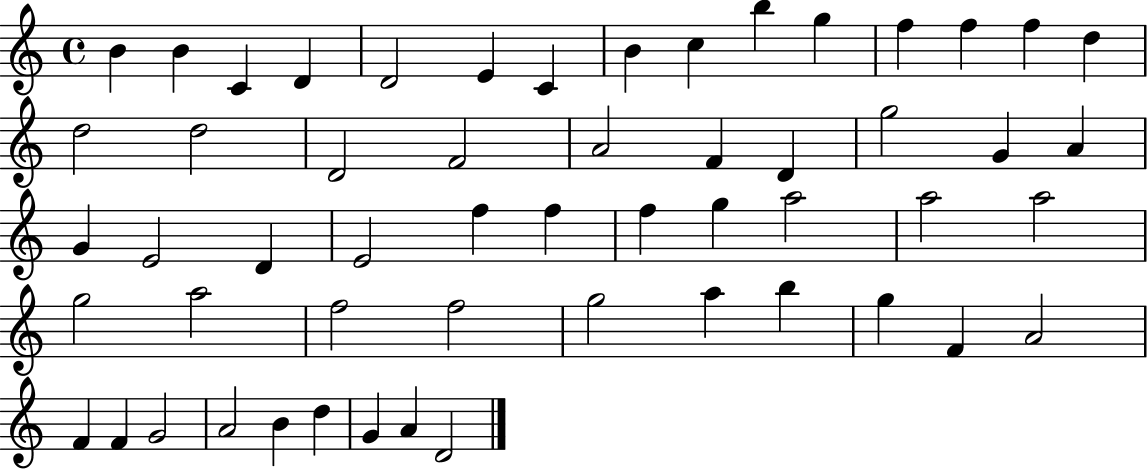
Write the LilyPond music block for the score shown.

{
  \clef treble
  \time 4/4
  \defaultTimeSignature
  \key c \major
  b'4 b'4 c'4 d'4 | d'2 e'4 c'4 | b'4 c''4 b''4 g''4 | f''4 f''4 f''4 d''4 | \break d''2 d''2 | d'2 f'2 | a'2 f'4 d'4 | g''2 g'4 a'4 | \break g'4 e'2 d'4 | e'2 f''4 f''4 | f''4 g''4 a''2 | a''2 a''2 | \break g''2 a''2 | f''2 f''2 | g''2 a''4 b''4 | g''4 f'4 a'2 | \break f'4 f'4 g'2 | a'2 b'4 d''4 | g'4 a'4 d'2 | \bar "|."
}